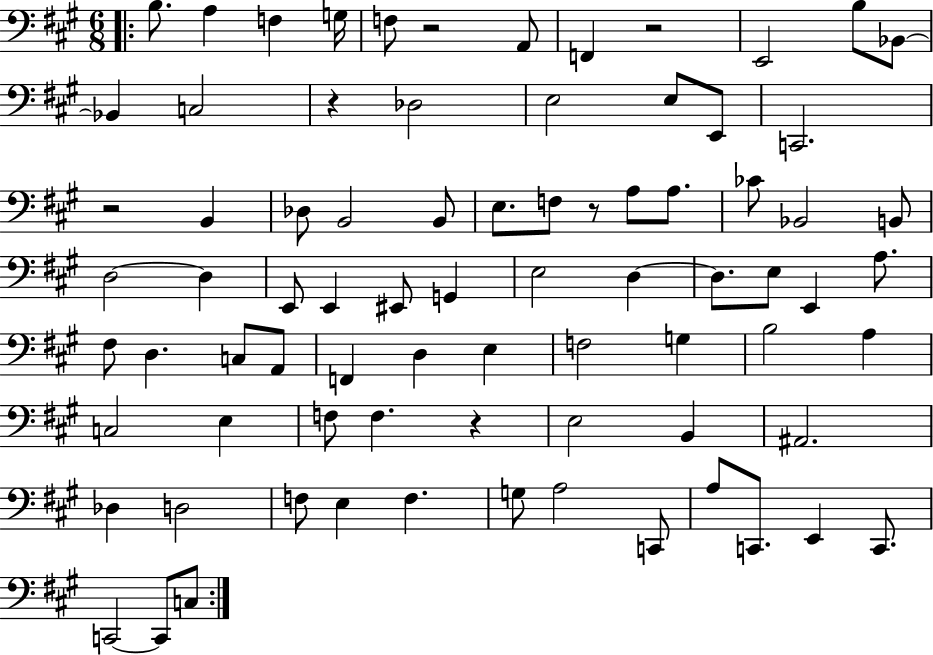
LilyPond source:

{
  \clef bass
  \numericTimeSignature
  \time 6/8
  \key a \major
  \repeat volta 2 { \bar ".|:" b8. a4 f4 g16 | f8 r2 a,8 | f,4 r2 | e,2 b8 bes,8~ | \break bes,4 c2 | r4 des2 | e2 e8 e,8 | c,2. | \break r2 b,4 | des8 b,2 b,8 | e8. f8 r8 a8 a8. | ces'8 bes,2 b,8 | \break d2~ d4 | e,8 e,4 eis,8 g,4 | e2 d4~ | d8. e8 e,4 a8. | \break fis8 d4. c8 a,8 | f,4 d4 e4 | f2 g4 | b2 a4 | \break c2 e4 | f8 f4. r4 | e2 b,4 | ais,2. | \break des4 d2 | f8 e4 f4. | g8 a2 c,8 | a8 c,8. e,4 c,8. | \break c,2~ c,8 c8 | }
}